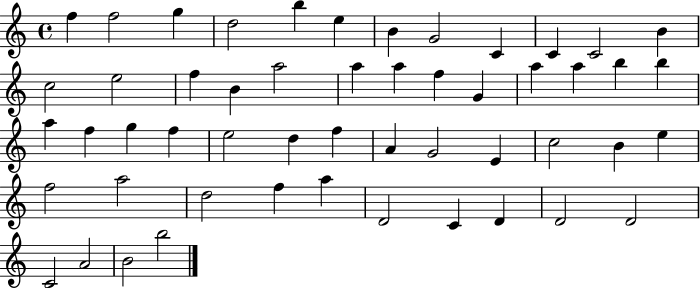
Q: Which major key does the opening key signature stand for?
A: C major